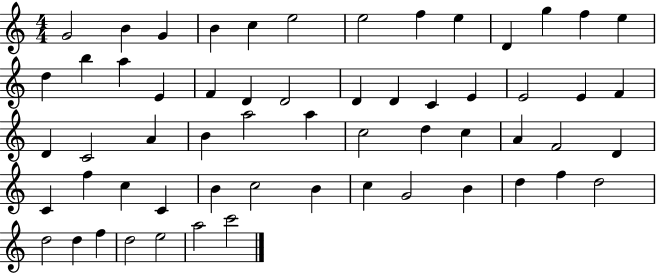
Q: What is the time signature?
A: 4/4